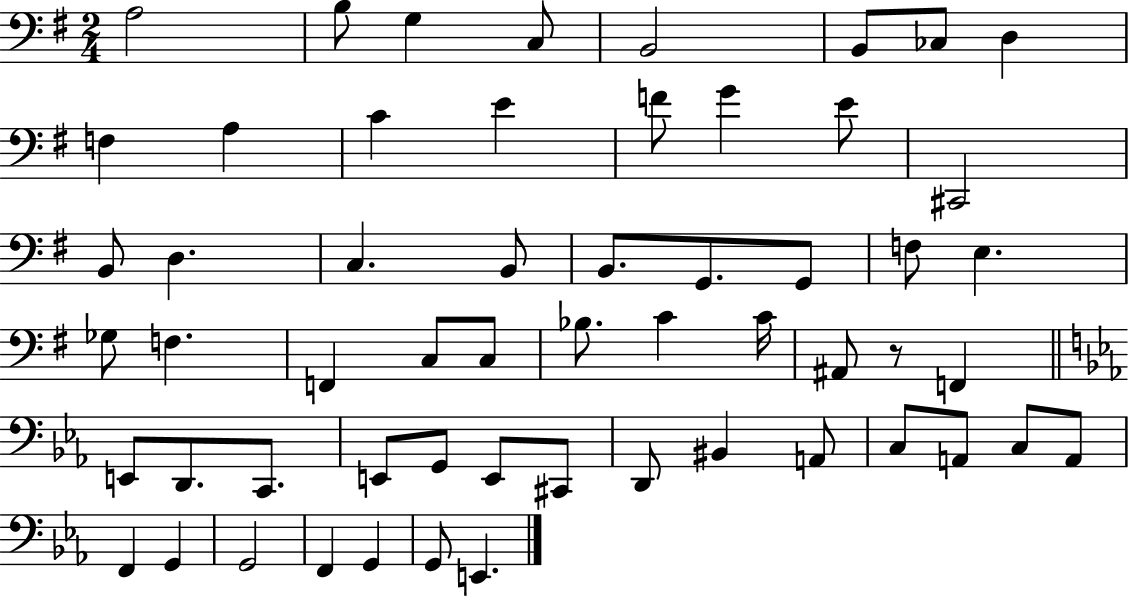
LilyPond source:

{
  \clef bass
  \numericTimeSignature
  \time 2/4
  \key g \major
  a2 | b8 g4 c8 | b,2 | b,8 ces8 d4 | \break f4 a4 | c'4 e'4 | f'8 g'4 e'8 | cis,2 | \break b,8 d4. | c4. b,8 | b,8. g,8. g,8 | f8 e4. | \break ges8 f4. | f,4 c8 c8 | bes8. c'4 c'16 | ais,8 r8 f,4 | \break \bar "||" \break \key ees \major e,8 d,8. c,8. | e,8 g,8 e,8 cis,8 | d,8 bis,4 a,8 | c8 a,8 c8 a,8 | \break f,4 g,4 | g,2 | f,4 g,4 | g,8 e,4. | \break \bar "|."
}